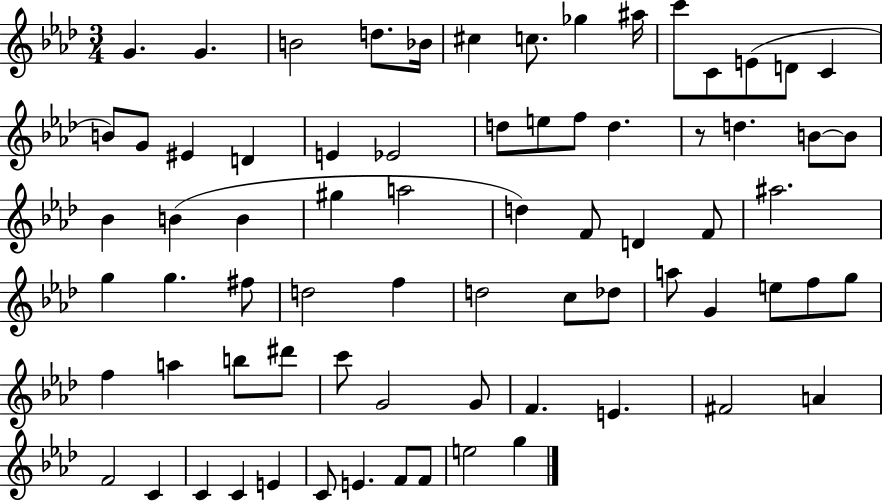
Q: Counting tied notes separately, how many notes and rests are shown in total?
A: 73